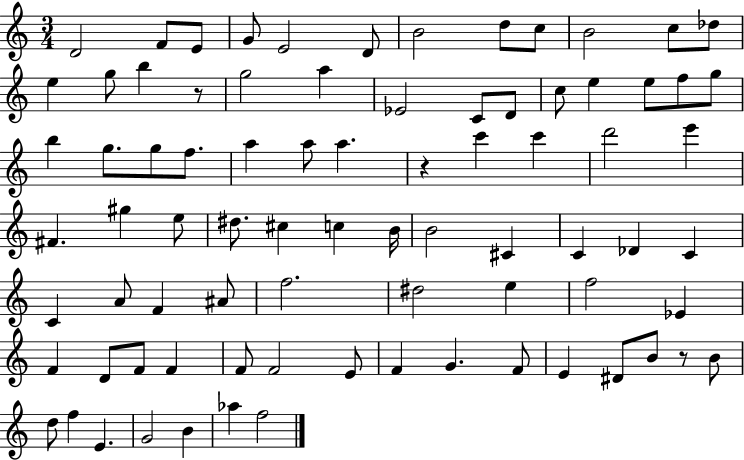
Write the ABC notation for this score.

X:1
T:
M:3/4
L:1/8
K:C
D4 F E | G E4 D | B4 d c | B4 c _d |
e2 g b2 z | g4 a2 | _E4 C D | c e2 e f g |
b2 g3/2 g f3/2 | a2 a a3 | z2 c'2 c'2 | d'4 e'2 |
^F3 ^g2 e | ^d3/2 ^c2 =c2 B/2 | B4 ^C2 | C2 _D2 C2 |
C2 A F2 ^A | f6 | ^d4 e2 | f4 _E2 |
F2 D F F2 | F F4 E | F2 G3 F | E2 ^D B z B |
d f2 E3 | G4 B2 | _a2 f4 |]